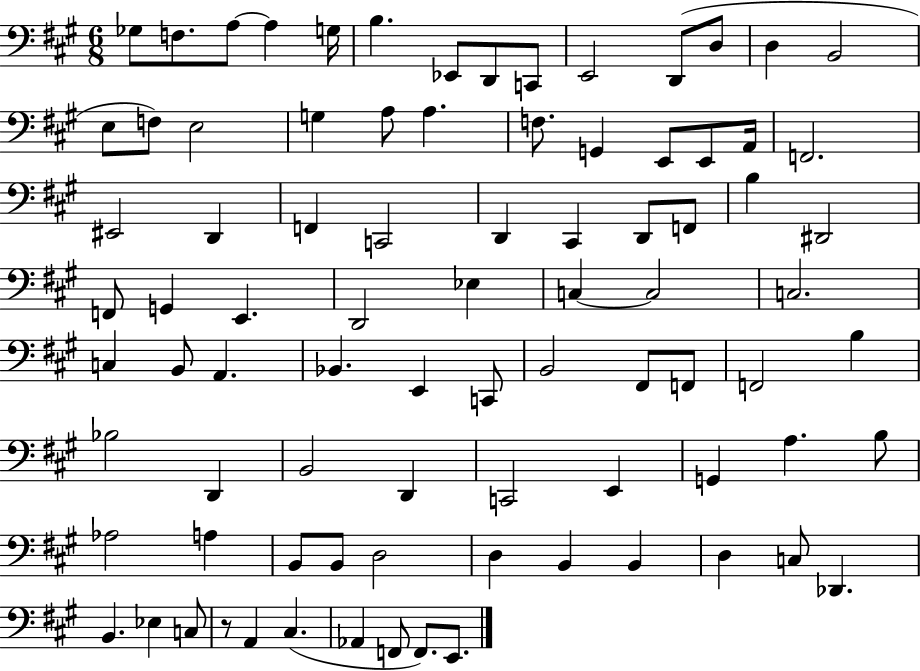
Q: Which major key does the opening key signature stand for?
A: A major